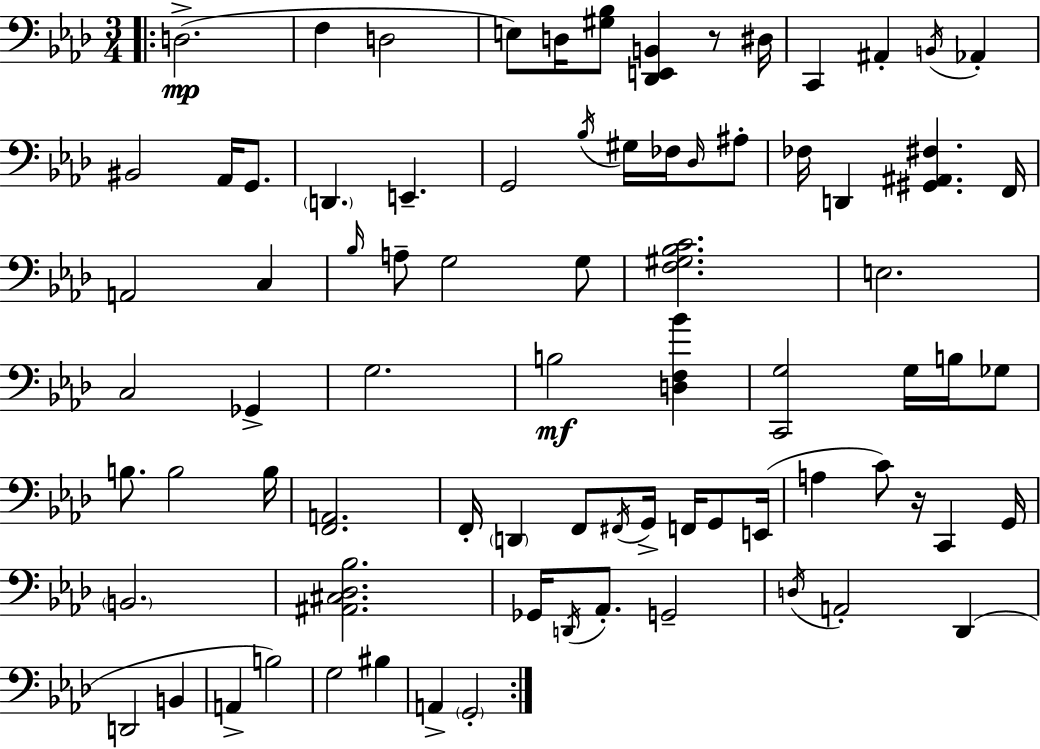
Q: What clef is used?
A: bass